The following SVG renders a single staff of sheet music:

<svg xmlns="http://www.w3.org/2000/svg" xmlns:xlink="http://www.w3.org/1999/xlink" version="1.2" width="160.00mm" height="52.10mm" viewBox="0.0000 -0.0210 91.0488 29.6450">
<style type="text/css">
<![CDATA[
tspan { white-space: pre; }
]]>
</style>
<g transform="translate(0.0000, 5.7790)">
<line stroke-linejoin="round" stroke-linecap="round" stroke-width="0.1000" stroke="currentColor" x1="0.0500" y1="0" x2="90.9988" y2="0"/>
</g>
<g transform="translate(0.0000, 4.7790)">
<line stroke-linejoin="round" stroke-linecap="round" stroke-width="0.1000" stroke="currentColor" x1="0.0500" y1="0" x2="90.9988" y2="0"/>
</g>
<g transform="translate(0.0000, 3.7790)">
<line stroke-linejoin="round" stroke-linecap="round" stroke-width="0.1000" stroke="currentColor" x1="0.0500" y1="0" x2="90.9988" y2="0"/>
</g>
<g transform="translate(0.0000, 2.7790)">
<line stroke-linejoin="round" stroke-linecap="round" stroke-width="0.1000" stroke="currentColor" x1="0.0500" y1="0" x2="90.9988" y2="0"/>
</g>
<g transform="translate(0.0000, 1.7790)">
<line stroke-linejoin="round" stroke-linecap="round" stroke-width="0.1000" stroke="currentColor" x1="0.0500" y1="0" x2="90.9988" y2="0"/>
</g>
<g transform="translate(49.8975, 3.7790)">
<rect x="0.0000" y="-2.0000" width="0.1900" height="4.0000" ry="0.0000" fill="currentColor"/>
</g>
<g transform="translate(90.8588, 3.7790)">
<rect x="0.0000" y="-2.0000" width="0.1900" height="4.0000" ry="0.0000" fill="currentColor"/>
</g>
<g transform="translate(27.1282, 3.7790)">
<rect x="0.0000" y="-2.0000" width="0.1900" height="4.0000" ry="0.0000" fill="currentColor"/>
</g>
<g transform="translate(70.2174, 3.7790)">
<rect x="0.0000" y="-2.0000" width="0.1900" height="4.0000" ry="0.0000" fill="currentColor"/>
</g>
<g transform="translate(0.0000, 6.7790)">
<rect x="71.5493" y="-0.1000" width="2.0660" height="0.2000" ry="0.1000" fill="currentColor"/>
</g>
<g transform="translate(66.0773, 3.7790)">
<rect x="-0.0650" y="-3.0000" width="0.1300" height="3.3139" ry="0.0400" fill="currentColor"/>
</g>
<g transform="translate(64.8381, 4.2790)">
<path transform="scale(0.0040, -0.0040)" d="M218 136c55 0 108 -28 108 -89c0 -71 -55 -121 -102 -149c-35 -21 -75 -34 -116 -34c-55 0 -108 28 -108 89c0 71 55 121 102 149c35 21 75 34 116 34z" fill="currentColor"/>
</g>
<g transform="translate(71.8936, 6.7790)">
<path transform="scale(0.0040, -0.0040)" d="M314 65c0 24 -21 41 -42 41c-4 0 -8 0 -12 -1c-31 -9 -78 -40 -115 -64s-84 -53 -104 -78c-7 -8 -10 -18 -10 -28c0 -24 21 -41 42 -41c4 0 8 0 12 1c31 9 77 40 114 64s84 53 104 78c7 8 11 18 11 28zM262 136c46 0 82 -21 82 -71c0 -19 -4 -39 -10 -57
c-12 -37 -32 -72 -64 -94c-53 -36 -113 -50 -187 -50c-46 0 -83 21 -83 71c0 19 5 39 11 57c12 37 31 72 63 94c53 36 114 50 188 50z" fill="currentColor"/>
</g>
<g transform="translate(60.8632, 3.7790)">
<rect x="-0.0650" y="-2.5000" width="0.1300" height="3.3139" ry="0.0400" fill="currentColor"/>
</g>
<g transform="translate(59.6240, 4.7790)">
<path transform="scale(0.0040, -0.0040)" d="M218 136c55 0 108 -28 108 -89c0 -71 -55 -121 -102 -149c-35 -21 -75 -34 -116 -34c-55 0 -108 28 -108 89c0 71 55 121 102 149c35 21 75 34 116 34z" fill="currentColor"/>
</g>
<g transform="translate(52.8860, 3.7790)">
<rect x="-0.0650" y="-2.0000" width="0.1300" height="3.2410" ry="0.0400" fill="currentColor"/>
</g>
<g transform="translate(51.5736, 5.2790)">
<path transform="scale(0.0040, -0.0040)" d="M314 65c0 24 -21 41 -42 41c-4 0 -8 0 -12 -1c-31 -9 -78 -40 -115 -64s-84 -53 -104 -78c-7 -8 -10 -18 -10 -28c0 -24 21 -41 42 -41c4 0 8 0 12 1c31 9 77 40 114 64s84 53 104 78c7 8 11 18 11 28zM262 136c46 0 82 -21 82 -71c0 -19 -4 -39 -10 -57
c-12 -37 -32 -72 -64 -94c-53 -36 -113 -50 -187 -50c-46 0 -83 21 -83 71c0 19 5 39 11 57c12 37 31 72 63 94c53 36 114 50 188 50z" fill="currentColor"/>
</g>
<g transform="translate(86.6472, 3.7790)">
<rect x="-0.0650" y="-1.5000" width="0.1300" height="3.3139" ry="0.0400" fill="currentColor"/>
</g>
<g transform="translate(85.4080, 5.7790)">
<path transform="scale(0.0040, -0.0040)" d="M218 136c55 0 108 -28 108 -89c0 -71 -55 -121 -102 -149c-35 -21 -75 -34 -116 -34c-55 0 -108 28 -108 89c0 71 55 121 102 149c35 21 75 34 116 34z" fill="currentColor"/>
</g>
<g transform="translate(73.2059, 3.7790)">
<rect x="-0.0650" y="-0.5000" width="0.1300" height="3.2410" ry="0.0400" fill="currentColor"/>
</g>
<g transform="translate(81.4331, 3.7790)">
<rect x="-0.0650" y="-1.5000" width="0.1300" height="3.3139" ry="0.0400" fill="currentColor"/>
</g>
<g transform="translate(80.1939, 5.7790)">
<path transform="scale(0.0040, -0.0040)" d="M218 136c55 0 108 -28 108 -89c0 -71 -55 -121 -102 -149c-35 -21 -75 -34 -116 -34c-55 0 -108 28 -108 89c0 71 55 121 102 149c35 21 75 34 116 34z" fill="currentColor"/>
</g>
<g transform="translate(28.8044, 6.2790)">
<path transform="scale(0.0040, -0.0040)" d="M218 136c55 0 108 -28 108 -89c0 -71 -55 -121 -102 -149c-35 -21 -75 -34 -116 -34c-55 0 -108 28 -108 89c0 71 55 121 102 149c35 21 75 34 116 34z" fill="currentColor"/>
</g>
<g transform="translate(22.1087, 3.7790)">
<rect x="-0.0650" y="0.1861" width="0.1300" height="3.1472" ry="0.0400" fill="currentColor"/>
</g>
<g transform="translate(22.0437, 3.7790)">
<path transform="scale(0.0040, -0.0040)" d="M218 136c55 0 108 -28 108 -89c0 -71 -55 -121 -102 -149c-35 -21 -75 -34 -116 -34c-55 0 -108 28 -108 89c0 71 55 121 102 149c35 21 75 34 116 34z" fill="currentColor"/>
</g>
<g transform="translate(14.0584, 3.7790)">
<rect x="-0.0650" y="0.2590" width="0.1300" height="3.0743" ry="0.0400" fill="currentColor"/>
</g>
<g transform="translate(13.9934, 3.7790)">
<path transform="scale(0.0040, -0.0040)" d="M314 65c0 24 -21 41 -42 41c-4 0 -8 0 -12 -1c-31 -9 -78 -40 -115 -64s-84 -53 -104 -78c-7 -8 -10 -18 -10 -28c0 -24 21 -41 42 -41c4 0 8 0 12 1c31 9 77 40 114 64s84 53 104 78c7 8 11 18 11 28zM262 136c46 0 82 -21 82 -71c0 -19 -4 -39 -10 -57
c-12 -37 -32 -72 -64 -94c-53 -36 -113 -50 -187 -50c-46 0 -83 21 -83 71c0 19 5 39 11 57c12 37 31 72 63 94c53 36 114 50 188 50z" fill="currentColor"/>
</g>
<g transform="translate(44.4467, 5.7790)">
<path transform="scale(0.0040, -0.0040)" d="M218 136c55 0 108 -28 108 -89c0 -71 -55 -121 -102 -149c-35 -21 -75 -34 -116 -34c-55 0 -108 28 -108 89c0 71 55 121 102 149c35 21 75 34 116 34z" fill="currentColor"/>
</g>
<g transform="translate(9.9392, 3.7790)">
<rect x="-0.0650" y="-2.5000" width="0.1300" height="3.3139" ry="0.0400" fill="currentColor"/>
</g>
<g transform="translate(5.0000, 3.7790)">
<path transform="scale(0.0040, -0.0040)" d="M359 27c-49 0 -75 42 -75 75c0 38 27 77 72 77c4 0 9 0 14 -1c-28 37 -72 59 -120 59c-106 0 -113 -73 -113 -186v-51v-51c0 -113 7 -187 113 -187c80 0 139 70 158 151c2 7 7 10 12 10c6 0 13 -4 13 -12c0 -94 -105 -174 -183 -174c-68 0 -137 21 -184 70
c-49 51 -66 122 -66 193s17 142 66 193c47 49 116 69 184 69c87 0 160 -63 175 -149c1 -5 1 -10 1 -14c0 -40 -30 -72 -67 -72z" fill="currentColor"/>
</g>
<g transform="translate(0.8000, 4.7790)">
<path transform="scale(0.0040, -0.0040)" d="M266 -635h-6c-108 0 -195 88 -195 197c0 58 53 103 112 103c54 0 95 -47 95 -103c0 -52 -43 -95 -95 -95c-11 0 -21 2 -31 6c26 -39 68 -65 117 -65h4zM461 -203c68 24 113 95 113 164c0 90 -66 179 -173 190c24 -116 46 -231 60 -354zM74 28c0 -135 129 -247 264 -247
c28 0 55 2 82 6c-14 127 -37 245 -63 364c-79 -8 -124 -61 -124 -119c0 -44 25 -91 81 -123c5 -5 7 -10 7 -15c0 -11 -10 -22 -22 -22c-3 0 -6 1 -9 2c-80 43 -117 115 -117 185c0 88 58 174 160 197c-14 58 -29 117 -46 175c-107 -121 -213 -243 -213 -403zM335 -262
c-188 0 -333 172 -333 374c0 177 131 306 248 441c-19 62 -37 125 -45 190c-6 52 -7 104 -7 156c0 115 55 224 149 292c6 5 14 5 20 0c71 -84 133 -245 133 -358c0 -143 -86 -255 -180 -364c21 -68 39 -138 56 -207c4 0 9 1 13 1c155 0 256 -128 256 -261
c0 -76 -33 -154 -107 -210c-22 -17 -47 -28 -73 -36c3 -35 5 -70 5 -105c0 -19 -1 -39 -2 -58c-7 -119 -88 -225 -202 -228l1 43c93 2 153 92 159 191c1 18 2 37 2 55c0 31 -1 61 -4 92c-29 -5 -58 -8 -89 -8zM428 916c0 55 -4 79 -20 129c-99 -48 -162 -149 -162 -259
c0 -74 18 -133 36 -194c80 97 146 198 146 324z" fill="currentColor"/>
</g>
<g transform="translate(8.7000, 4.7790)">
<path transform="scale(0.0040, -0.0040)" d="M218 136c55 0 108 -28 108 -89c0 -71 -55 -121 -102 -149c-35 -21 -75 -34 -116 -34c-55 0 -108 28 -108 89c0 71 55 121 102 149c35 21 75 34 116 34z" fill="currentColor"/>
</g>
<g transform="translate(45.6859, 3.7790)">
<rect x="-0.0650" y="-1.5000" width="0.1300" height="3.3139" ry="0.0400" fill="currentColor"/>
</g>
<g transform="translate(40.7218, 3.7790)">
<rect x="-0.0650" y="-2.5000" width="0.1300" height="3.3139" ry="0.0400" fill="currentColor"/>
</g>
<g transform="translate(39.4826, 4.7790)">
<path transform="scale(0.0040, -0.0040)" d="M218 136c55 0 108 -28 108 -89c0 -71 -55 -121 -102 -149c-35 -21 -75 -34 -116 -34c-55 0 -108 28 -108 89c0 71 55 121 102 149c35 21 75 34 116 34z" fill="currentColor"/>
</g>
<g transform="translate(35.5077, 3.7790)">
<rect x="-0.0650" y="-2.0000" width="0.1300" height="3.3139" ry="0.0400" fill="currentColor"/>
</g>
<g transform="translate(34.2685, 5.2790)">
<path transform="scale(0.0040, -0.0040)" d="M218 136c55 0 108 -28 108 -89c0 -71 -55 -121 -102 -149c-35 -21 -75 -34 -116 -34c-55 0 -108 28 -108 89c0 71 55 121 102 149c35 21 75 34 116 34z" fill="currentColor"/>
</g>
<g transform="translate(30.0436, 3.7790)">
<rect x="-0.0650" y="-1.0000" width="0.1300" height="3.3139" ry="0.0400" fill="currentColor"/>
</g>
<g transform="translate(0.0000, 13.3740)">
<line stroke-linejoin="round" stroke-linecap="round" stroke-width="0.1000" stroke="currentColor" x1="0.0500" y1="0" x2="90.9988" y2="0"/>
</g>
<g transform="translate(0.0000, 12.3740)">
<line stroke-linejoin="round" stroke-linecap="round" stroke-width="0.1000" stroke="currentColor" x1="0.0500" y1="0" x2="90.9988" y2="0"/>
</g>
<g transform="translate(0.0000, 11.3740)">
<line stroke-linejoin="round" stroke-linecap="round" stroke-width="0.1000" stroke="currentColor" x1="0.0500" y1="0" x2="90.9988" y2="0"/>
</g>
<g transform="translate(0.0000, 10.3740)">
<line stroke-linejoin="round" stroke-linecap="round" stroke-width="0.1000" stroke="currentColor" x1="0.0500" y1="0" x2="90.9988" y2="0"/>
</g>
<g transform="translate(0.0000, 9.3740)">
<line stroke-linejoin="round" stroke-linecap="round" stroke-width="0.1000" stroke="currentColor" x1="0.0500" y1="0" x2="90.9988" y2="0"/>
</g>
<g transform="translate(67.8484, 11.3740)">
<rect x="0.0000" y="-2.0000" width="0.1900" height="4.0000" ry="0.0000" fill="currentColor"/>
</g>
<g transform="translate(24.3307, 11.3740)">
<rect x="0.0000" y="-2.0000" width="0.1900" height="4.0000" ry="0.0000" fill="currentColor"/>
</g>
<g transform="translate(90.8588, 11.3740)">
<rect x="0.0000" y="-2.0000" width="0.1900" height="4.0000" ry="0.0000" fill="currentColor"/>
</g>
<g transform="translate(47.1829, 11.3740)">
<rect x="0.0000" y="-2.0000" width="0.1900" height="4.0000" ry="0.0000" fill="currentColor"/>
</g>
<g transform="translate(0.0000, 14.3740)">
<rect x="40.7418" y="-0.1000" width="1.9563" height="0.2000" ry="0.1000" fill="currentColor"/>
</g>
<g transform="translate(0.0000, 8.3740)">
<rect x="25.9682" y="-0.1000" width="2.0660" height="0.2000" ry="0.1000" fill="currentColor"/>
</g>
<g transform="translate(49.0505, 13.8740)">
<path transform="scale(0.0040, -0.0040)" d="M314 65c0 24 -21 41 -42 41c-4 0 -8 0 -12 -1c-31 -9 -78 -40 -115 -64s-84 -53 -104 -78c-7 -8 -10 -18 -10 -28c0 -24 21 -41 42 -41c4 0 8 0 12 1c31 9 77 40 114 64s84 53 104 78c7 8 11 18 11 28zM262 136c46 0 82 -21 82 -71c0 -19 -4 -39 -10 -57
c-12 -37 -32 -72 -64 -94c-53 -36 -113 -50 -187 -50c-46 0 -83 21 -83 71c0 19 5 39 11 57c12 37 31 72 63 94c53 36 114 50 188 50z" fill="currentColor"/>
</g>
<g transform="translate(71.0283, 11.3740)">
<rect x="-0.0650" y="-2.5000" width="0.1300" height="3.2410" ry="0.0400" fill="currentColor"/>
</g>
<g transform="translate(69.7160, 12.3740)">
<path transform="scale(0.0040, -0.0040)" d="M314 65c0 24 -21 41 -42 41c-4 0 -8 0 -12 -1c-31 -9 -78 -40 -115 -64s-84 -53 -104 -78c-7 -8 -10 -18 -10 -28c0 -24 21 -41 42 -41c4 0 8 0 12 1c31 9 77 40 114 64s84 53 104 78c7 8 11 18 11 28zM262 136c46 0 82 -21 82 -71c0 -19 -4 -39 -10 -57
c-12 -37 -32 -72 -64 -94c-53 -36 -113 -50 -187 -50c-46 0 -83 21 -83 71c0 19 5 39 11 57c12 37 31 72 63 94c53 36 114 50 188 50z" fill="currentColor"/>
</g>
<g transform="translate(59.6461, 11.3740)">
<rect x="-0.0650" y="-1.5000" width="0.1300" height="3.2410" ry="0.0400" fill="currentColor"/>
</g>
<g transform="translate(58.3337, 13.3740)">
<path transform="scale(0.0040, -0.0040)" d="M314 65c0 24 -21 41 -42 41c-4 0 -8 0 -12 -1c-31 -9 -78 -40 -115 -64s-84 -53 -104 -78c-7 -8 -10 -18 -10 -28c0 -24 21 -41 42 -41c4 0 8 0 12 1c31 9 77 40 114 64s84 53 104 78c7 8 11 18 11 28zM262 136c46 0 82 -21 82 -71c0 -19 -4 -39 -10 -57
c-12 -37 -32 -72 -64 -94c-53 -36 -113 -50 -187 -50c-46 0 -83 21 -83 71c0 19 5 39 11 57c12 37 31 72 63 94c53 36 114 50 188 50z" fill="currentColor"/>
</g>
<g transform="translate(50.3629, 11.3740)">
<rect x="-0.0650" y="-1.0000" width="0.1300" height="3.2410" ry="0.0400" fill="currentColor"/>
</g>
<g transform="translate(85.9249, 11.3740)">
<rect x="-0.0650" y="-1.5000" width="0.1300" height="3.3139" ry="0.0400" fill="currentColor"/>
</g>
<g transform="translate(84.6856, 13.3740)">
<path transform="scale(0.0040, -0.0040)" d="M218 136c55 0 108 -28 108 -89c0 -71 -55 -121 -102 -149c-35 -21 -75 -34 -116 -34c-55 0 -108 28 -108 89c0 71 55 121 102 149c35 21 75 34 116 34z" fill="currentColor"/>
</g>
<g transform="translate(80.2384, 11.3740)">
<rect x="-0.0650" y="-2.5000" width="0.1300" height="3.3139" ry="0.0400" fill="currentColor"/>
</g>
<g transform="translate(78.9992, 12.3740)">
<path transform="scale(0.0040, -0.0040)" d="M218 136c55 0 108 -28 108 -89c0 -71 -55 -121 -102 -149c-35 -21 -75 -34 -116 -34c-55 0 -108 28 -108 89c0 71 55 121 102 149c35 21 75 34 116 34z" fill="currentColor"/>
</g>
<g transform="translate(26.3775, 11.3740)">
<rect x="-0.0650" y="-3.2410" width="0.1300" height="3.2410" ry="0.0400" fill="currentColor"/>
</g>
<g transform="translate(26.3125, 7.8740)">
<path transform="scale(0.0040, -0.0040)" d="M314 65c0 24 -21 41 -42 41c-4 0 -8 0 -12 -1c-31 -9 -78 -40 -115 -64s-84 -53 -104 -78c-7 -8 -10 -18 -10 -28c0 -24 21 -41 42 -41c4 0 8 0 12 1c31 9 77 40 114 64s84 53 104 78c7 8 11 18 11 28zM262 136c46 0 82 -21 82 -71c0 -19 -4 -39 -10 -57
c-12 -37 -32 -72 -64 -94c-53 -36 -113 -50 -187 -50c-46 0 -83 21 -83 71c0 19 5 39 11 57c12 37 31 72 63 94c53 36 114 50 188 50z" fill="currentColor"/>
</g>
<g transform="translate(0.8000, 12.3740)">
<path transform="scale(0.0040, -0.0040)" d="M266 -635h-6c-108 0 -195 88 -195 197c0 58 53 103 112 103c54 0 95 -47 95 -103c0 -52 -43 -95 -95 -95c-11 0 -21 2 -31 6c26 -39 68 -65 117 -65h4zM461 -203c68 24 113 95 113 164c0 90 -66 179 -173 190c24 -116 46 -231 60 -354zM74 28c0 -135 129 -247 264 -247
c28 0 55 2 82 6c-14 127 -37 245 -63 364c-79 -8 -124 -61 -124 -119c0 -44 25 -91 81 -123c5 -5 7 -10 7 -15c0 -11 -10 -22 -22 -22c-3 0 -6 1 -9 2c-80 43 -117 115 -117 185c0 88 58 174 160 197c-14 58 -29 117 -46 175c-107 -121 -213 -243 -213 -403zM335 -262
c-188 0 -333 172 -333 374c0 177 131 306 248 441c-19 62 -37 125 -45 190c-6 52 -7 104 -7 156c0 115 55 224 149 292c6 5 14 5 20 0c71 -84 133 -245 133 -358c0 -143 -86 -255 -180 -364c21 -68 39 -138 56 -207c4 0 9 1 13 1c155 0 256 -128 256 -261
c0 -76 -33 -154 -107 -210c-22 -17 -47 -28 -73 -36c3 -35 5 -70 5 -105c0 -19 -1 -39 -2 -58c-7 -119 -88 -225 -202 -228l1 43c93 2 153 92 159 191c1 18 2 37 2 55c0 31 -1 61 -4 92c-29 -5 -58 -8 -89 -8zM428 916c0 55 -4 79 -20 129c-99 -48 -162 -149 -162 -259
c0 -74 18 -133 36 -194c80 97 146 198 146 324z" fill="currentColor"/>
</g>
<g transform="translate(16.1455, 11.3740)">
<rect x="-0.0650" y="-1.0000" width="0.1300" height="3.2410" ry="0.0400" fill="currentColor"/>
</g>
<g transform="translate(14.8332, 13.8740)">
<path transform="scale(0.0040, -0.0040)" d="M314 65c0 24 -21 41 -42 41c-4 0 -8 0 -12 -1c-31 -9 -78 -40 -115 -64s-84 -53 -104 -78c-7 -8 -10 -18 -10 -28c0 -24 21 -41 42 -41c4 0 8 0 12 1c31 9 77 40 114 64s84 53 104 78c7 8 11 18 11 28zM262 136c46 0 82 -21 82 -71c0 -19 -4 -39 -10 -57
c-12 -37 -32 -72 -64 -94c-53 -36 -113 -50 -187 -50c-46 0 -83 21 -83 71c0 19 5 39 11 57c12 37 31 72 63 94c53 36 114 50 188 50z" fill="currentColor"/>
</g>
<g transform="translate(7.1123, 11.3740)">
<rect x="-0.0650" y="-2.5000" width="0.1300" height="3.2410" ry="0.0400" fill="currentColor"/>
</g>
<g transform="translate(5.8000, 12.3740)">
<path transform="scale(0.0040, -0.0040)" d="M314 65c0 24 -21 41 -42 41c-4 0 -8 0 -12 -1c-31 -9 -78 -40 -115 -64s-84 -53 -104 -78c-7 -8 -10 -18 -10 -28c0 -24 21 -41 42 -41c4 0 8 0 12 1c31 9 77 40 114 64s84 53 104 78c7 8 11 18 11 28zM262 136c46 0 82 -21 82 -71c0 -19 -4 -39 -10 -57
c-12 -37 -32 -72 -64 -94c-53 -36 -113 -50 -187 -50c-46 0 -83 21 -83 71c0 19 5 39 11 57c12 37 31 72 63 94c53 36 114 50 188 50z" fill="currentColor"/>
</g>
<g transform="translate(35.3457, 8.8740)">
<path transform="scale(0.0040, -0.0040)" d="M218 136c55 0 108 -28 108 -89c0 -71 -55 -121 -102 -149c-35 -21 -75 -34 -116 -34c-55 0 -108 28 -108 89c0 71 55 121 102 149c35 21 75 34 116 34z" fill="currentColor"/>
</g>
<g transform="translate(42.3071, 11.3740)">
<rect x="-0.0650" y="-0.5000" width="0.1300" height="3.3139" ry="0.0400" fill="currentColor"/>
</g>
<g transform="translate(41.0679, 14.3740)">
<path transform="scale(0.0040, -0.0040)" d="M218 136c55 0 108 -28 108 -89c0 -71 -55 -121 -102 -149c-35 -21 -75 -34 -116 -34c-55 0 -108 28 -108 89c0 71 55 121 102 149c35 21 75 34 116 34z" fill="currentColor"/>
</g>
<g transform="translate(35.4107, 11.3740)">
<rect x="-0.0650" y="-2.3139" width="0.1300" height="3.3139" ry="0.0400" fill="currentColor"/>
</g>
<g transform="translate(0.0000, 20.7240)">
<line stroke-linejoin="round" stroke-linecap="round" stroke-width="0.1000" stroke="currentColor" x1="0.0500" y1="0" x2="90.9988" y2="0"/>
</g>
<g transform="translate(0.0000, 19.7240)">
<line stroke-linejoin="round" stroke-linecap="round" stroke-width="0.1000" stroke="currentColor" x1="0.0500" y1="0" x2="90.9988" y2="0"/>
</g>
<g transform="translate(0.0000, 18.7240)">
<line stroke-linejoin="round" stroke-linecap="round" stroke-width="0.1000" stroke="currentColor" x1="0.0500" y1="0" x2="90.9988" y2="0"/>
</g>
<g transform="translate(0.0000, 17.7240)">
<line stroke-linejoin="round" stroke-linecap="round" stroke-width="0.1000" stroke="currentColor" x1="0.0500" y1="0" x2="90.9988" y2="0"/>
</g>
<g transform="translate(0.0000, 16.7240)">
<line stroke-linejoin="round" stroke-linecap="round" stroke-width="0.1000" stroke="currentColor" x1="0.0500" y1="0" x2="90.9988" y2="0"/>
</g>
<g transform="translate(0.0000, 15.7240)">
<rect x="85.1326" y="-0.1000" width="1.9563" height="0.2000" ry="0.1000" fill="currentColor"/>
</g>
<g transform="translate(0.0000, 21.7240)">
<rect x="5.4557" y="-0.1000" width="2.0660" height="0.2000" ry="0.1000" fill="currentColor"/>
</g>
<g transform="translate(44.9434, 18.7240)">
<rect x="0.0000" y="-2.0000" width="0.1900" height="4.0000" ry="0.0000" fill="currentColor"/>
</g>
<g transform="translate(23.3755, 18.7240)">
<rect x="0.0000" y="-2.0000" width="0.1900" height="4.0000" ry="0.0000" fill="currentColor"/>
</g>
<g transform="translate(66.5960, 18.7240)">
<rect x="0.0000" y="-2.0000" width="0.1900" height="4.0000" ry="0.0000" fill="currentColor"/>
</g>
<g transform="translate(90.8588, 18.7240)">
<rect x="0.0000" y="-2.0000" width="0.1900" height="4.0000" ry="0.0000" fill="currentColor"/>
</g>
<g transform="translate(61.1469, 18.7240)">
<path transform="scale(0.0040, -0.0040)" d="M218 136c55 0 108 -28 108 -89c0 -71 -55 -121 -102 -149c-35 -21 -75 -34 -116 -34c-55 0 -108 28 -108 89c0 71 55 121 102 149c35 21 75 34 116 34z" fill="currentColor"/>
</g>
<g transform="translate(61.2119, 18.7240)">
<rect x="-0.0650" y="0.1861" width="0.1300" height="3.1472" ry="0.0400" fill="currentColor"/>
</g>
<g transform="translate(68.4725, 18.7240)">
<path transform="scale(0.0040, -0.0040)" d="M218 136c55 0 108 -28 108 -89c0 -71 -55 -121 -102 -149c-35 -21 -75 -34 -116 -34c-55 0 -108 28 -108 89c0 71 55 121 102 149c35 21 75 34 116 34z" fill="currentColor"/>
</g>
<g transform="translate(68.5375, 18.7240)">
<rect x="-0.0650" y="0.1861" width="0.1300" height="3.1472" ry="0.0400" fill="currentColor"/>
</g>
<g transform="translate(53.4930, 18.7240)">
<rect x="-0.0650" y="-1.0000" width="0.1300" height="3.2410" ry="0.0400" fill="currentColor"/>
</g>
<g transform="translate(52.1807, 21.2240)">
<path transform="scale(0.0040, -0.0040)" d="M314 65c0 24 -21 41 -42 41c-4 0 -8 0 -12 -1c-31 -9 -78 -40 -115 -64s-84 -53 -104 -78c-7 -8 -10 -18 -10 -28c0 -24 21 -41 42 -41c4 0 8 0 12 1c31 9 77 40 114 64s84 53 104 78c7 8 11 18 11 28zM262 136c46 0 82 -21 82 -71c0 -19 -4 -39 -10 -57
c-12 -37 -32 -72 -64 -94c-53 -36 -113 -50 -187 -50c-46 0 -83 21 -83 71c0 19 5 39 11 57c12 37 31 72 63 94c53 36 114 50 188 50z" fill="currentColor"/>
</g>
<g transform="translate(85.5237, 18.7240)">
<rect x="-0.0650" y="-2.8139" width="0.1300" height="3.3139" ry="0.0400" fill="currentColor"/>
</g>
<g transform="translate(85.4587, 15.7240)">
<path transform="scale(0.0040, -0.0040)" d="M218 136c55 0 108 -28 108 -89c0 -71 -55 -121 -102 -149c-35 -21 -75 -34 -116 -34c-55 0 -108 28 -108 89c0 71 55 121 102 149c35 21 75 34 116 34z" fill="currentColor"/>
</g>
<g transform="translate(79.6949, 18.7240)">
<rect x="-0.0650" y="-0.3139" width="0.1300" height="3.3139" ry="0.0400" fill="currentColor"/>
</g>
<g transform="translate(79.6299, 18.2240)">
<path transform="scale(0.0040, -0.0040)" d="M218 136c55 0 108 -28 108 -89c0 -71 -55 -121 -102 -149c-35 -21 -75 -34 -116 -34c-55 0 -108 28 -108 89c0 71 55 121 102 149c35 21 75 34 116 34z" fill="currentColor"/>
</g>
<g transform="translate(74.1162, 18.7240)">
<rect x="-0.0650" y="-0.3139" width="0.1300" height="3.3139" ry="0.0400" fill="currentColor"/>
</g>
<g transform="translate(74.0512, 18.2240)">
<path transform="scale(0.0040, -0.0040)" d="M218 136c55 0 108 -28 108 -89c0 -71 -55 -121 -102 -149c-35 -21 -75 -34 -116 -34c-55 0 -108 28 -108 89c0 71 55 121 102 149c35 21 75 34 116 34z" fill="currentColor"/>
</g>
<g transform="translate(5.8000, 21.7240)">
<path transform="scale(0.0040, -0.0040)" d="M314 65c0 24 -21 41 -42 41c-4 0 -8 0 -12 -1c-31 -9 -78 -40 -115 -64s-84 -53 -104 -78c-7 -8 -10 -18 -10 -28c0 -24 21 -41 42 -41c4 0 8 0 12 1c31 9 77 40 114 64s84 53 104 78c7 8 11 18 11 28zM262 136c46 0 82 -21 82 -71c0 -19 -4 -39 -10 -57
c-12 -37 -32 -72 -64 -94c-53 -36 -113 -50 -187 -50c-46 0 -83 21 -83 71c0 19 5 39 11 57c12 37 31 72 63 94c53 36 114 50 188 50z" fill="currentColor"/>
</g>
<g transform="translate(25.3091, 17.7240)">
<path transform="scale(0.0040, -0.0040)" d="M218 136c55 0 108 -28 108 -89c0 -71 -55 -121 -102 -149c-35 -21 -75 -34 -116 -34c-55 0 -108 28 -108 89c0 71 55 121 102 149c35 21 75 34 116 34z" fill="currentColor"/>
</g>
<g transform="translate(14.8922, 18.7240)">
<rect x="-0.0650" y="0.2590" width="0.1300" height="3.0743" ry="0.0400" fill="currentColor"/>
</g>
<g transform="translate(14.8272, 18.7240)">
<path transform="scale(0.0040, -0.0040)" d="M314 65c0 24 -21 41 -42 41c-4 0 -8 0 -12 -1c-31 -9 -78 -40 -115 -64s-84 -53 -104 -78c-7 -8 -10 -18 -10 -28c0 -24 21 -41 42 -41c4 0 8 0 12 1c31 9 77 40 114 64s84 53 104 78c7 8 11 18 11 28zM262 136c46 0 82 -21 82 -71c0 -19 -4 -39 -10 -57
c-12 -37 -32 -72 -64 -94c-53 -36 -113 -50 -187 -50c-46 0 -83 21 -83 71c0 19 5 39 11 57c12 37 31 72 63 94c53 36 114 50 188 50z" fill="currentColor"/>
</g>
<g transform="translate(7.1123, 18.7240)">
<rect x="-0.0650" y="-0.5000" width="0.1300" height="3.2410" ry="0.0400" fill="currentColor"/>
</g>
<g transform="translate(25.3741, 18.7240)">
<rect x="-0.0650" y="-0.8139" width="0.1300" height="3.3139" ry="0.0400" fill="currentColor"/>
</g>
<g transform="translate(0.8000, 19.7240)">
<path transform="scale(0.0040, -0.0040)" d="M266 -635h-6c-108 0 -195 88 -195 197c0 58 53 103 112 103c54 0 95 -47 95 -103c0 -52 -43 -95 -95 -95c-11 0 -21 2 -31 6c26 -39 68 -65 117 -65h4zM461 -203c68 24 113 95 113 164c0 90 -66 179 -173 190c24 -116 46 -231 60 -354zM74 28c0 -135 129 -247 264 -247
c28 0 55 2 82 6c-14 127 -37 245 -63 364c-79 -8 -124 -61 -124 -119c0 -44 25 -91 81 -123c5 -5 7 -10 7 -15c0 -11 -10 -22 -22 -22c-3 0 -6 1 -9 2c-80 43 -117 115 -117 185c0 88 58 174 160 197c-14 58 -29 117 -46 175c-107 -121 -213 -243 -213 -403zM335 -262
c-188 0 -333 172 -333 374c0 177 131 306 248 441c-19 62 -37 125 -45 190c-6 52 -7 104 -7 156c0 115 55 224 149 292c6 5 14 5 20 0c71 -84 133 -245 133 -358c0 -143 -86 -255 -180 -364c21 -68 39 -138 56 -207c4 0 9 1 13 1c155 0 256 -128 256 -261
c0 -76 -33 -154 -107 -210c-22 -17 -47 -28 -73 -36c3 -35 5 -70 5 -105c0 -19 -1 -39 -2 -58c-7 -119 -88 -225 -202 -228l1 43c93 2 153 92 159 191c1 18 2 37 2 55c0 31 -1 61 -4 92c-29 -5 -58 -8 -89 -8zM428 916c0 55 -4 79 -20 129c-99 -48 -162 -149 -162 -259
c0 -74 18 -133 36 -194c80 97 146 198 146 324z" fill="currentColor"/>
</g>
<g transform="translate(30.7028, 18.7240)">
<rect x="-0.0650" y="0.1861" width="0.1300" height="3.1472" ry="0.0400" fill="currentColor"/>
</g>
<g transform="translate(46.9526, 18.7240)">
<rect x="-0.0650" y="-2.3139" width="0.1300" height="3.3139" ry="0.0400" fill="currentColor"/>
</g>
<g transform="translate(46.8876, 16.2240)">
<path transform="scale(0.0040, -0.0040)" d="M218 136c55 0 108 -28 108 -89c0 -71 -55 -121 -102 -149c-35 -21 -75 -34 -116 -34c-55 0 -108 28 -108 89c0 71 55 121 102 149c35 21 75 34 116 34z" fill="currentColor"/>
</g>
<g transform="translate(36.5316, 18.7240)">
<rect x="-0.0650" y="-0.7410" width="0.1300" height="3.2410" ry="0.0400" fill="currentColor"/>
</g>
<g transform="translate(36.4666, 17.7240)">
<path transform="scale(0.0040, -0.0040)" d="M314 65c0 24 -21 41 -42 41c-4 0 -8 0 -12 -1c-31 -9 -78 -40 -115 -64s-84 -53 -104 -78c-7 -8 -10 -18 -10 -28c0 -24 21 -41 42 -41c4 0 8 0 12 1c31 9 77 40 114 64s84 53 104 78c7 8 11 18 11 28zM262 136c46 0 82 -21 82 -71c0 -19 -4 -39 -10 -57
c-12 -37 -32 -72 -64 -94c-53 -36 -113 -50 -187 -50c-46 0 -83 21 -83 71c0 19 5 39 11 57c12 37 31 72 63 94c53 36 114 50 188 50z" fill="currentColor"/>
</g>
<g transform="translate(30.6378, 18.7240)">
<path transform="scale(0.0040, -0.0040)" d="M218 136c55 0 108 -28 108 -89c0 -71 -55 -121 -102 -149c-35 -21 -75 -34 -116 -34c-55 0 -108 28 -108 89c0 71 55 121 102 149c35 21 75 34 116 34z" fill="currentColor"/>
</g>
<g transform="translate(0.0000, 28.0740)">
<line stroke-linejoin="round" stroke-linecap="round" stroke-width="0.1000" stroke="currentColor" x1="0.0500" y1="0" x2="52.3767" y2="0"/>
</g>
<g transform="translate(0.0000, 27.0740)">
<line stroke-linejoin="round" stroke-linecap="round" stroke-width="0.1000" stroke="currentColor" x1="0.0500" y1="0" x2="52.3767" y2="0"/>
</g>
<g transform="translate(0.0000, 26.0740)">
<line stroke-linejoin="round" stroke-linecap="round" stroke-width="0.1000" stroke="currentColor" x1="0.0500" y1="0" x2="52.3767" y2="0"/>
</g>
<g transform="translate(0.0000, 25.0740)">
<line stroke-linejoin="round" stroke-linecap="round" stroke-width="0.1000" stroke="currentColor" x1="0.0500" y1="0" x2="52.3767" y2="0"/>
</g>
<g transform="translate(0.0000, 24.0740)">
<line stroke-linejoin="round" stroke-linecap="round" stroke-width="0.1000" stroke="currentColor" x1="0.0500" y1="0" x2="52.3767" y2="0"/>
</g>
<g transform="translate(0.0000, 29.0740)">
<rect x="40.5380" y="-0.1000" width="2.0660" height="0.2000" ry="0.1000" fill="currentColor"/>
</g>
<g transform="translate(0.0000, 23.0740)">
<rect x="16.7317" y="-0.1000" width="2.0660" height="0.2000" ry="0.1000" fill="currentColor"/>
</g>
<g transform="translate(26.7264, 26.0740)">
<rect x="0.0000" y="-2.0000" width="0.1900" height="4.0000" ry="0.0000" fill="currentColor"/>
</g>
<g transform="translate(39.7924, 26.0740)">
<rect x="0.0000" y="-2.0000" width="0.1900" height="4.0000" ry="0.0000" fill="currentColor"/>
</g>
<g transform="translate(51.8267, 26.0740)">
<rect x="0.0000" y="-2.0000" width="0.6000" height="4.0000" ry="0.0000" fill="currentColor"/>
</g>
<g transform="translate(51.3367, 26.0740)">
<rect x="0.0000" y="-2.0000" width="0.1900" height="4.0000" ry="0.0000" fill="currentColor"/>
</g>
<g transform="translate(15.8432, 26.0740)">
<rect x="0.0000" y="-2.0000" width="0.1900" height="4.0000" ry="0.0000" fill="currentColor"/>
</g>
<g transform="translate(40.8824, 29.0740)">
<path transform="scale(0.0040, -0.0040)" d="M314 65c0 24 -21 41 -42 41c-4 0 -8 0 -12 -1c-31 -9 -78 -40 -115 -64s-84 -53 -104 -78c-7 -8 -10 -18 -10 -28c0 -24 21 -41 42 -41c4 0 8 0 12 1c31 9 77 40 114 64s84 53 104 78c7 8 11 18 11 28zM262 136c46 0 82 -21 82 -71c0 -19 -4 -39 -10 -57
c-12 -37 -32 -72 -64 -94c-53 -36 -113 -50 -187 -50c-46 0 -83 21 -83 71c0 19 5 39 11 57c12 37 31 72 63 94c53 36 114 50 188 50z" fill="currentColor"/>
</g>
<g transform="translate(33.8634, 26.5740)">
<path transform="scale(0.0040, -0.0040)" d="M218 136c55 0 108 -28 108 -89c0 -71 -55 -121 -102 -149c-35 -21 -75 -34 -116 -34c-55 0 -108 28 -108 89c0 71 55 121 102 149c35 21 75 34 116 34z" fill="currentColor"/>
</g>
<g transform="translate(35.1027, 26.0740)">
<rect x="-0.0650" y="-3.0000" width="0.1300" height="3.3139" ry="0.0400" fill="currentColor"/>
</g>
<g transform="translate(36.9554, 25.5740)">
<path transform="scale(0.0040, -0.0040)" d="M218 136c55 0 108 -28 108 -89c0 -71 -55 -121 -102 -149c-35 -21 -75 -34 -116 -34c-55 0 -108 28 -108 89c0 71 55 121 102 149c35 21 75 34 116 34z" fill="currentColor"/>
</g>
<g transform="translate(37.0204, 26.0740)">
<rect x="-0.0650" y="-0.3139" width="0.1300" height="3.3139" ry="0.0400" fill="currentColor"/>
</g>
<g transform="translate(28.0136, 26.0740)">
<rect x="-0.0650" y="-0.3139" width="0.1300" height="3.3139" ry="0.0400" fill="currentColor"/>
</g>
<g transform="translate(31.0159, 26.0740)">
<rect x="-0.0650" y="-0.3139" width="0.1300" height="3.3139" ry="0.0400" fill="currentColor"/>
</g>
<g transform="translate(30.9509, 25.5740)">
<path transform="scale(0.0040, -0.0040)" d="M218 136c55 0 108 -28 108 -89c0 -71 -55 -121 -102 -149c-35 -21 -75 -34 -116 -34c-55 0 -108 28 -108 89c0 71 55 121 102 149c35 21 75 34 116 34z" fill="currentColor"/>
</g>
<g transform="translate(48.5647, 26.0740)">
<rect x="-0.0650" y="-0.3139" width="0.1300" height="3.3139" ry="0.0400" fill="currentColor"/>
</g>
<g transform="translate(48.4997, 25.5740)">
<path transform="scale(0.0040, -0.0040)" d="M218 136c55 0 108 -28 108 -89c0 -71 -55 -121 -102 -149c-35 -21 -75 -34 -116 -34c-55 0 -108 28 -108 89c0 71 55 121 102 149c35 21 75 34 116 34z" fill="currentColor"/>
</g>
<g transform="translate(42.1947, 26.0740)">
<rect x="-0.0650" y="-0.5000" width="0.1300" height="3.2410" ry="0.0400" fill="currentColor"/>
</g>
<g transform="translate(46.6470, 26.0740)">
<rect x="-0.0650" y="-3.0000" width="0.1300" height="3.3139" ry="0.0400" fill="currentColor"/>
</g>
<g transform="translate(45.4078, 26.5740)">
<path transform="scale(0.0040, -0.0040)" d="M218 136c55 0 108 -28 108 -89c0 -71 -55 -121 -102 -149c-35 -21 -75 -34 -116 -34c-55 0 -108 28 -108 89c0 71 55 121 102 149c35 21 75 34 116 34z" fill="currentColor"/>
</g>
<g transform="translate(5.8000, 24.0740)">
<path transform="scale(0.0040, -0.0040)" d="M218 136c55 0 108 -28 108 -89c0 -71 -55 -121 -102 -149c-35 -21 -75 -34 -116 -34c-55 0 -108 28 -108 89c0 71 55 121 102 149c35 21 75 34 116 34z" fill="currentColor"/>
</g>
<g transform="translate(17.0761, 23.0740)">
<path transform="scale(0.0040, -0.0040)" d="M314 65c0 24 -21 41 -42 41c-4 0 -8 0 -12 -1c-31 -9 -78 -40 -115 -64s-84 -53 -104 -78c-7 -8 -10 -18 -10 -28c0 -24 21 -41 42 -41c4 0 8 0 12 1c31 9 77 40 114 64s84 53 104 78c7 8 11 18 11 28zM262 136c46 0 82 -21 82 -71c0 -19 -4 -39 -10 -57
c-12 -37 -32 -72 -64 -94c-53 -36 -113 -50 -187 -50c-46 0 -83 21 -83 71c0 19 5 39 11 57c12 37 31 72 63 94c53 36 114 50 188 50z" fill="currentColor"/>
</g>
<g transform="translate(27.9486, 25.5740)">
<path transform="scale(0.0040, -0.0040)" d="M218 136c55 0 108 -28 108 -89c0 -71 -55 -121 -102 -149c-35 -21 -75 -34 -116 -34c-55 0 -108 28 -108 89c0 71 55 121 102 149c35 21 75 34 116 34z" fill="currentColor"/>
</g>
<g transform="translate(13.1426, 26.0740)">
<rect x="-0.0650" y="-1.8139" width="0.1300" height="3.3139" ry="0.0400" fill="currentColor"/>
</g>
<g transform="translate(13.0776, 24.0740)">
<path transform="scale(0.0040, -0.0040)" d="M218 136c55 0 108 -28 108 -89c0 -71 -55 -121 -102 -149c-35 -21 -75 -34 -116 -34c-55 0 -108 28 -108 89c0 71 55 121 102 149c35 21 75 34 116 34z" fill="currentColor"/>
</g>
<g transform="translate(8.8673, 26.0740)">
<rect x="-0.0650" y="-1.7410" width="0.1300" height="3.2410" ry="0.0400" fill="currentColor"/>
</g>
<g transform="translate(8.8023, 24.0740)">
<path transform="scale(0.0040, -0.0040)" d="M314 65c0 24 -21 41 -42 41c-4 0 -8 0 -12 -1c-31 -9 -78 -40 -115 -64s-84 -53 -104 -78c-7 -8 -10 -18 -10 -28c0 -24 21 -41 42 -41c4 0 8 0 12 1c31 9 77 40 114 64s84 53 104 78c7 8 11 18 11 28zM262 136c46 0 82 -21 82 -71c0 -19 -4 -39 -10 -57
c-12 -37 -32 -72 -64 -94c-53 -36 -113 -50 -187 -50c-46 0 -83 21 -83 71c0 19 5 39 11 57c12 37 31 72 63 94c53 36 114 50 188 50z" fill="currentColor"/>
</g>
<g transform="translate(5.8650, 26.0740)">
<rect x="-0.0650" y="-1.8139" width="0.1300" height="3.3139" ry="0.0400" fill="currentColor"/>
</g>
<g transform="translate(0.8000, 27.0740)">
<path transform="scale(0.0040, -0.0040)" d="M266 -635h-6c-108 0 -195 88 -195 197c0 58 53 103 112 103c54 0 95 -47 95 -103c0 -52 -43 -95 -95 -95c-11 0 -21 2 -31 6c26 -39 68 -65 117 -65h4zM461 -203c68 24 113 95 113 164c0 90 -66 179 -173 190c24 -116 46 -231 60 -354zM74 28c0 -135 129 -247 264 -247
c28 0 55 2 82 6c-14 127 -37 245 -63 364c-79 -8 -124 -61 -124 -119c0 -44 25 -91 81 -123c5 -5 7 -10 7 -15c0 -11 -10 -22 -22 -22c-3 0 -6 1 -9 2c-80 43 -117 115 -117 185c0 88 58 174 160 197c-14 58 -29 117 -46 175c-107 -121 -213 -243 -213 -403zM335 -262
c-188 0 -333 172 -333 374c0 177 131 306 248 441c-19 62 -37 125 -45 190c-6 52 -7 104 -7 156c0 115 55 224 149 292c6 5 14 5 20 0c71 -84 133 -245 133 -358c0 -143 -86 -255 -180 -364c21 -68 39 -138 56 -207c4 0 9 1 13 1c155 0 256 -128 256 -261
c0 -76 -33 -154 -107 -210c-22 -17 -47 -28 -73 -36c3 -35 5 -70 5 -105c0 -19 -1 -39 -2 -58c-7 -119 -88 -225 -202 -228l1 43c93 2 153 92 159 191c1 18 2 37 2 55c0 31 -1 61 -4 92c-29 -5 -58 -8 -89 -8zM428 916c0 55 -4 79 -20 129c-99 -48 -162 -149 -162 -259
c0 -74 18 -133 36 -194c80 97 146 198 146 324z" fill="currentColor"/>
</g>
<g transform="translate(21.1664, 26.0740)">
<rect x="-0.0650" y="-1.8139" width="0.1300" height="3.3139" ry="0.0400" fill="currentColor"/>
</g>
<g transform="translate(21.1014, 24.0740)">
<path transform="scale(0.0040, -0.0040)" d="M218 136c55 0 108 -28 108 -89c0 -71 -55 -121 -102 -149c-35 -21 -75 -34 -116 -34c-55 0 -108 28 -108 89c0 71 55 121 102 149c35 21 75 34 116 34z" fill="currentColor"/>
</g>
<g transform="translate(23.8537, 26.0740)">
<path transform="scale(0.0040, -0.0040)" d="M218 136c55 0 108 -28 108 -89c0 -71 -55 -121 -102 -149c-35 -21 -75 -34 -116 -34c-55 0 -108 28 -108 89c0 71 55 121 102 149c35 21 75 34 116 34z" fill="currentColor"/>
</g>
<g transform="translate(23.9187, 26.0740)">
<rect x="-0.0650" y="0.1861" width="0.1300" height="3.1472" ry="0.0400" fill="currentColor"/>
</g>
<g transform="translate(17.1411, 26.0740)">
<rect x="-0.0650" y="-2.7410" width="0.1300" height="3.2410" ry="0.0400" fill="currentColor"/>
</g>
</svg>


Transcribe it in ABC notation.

X:1
T:
M:C
L:1/8
K:C
G2 B4 B2 | D2 F2 G2 E2 | F4 G2 A2 | C4 E2 E2 |
G4 D4 | b4 g2 C2 | D4 E4 | G4 G2 E2 |
C4 B4 | d2 B2 d4 | g2 D4 B2 | B2 c2 c2 a2 |
f2 f4 f2 | a4 f2 B2 | c2 c2 A2 c2 | C4 A2 c2 |]